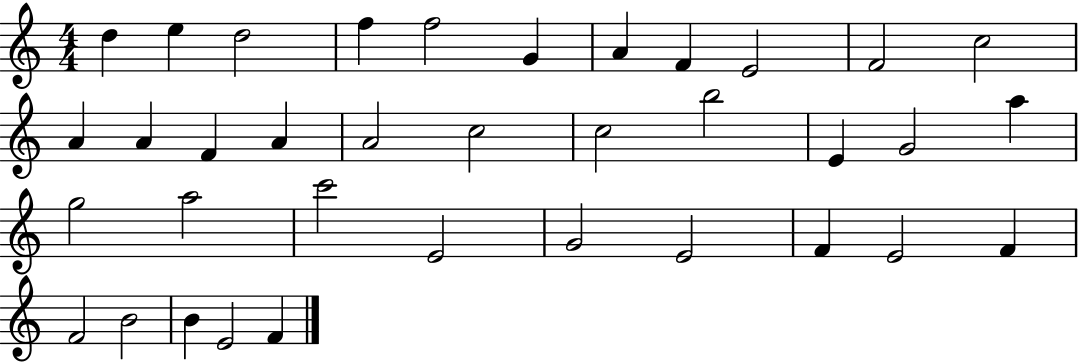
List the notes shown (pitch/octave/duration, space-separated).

D5/q E5/q D5/h F5/q F5/h G4/q A4/q F4/q E4/h F4/h C5/h A4/q A4/q F4/q A4/q A4/h C5/h C5/h B5/h E4/q G4/h A5/q G5/h A5/h C6/h E4/h G4/h E4/h F4/q E4/h F4/q F4/h B4/h B4/q E4/h F4/q